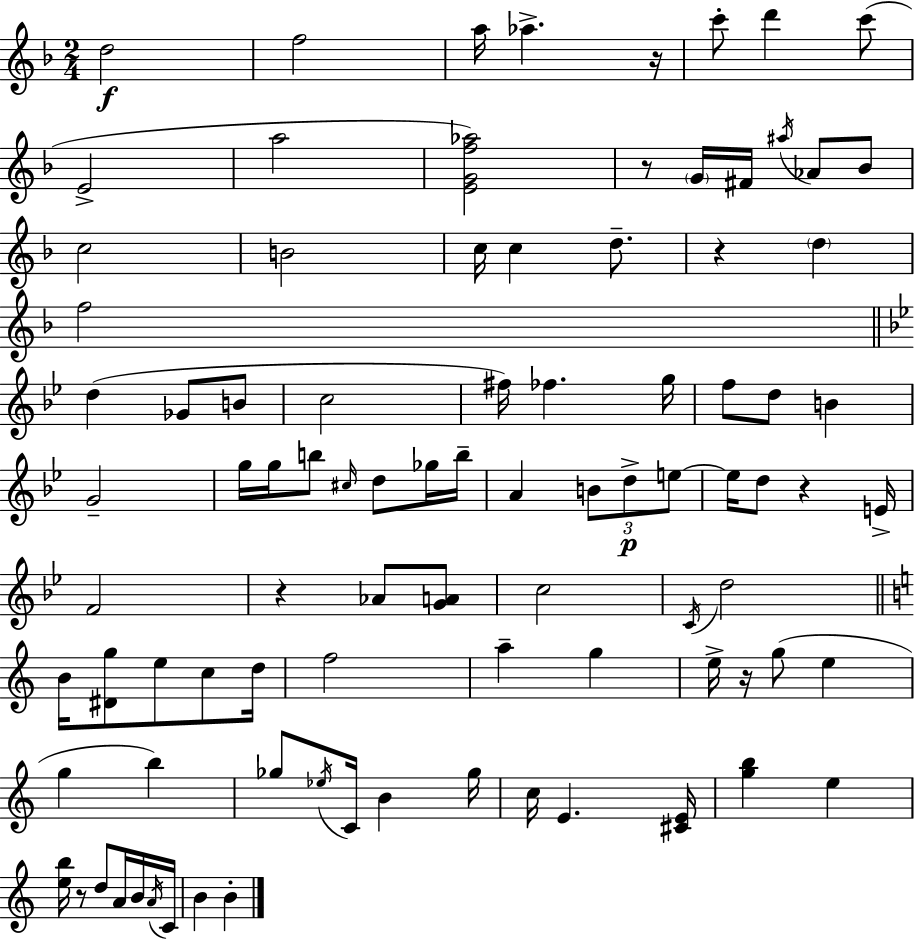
D5/h F5/h A5/s Ab5/q. R/s C6/e D6/q C6/e E4/h A5/h [E4,G4,F5,Ab5]/h R/e G4/s F#4/s {A#5/s} Ab4/e Bb4/e C5/h B4/h C5/s C5/q D5/e. R/q D5/q F5/h D5/q Gb4/e B4/e C5/h F#5/s Fb5/q. G5/s F5/e D5/e B4/q G4/h G5/s G5/s B5/e {C#5/s} D5/e Gb5/s B5/s A4/q 3(B4/e D5/e E5/e) E5/s D5/e R/q E4/s F4/h R/q Ab4/e [G4,A4]/e C5/h {C4/s} D5/h B4/s [D#4,G5]/e E5/e C5/e D5/s F5/h A5/q G5/q E5/s R/s G5/e E5/q G5/q B5/q Gb5/e {Eb5/s} C4/s B4/q Gb5/s C5/s E4/q. [C#4,E4]/s [G5,B5]/q E5/q [E5,B5]/s R/e D5/e A4/s B4/s {A4/s} C4/s B4/q B4/q